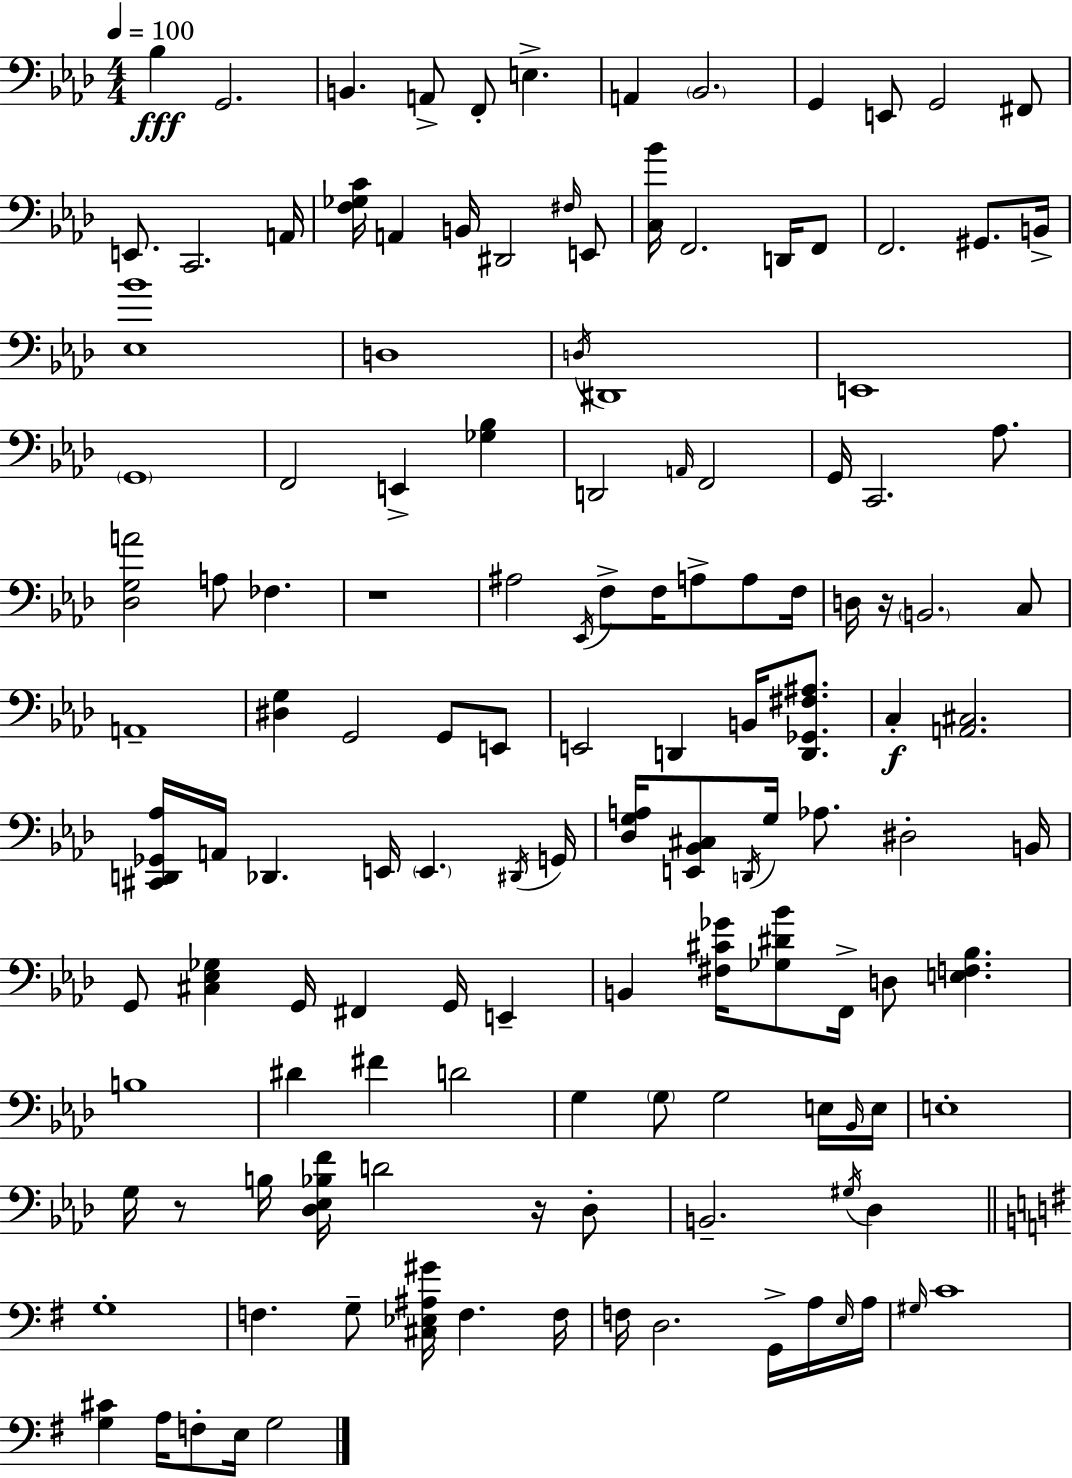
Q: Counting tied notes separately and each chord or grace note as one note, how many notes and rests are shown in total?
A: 135